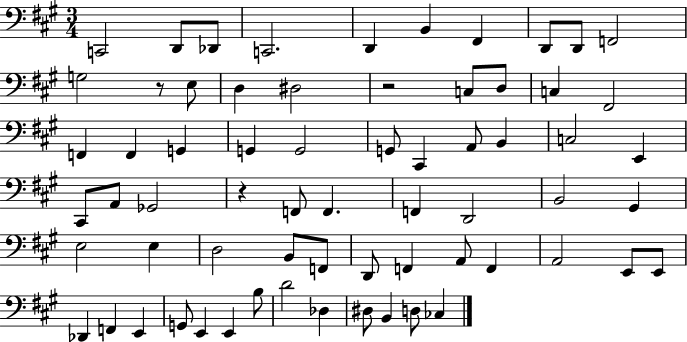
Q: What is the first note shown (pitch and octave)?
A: C2